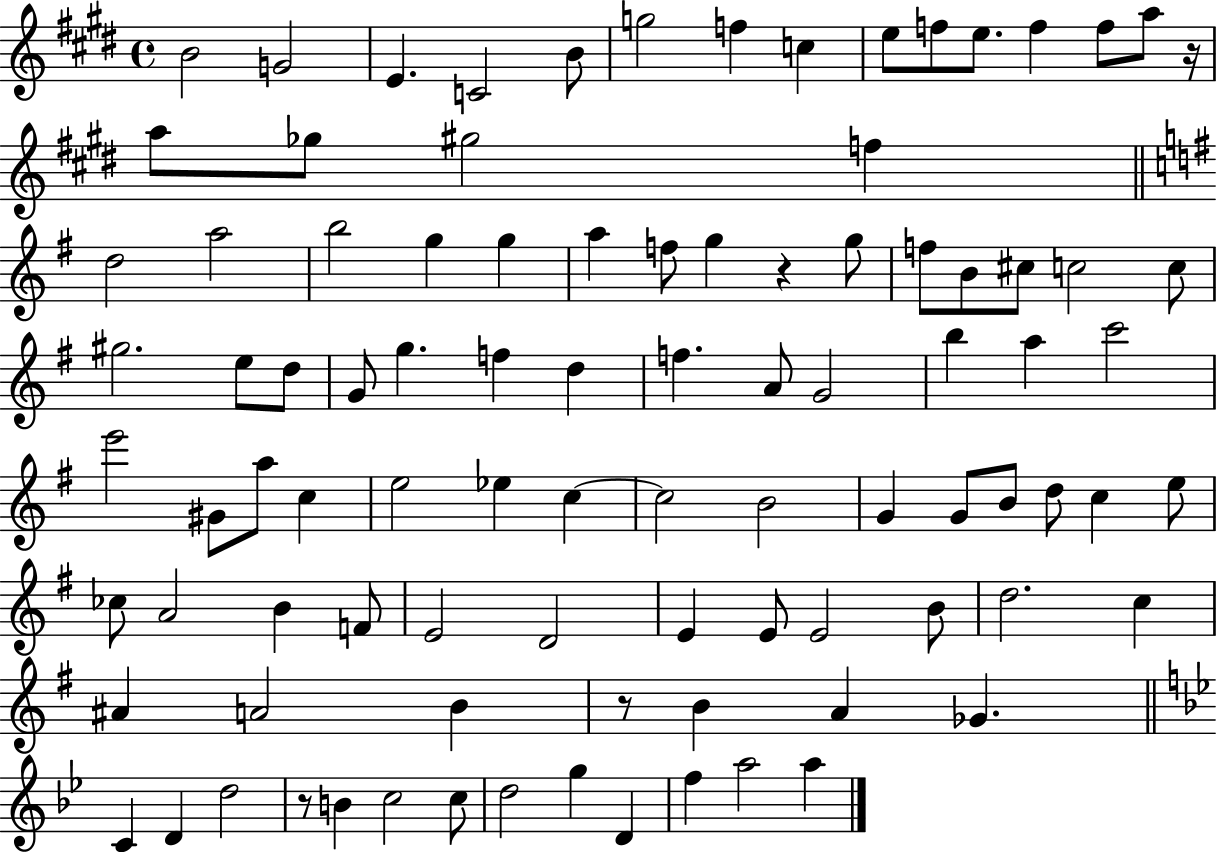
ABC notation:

X:1
T:
M:C
L:1/8
K:E
B4 =G4 | E3 =C4 B | =g4 =f2 =c2 | e =f e3/2 =f2 =f a z/2 |
a _g ^g4 =f2 ||
K:G
d4 a4 | b4 g2 g2 | a2 =f g2 z2 g | =f B ^c =c4 =c |
^g6 e d | G g3 =f2 d2 | =f3 A G4 | b2 a2 c'4 |
e'4 ^G a c2 | e4 _e2 c2- | c4 B4 | G2 G B d c2 e |
_c A4 B2 =F | E4 D4 | E2 E E4 B | d6 c2 |
^A2 =A4 B2 | z B2 A2 _G3 ||
K:Bb
C2 D2 d4 | z =B2 c4 c | d4 g2 D2 | f2 a4 a2 |]